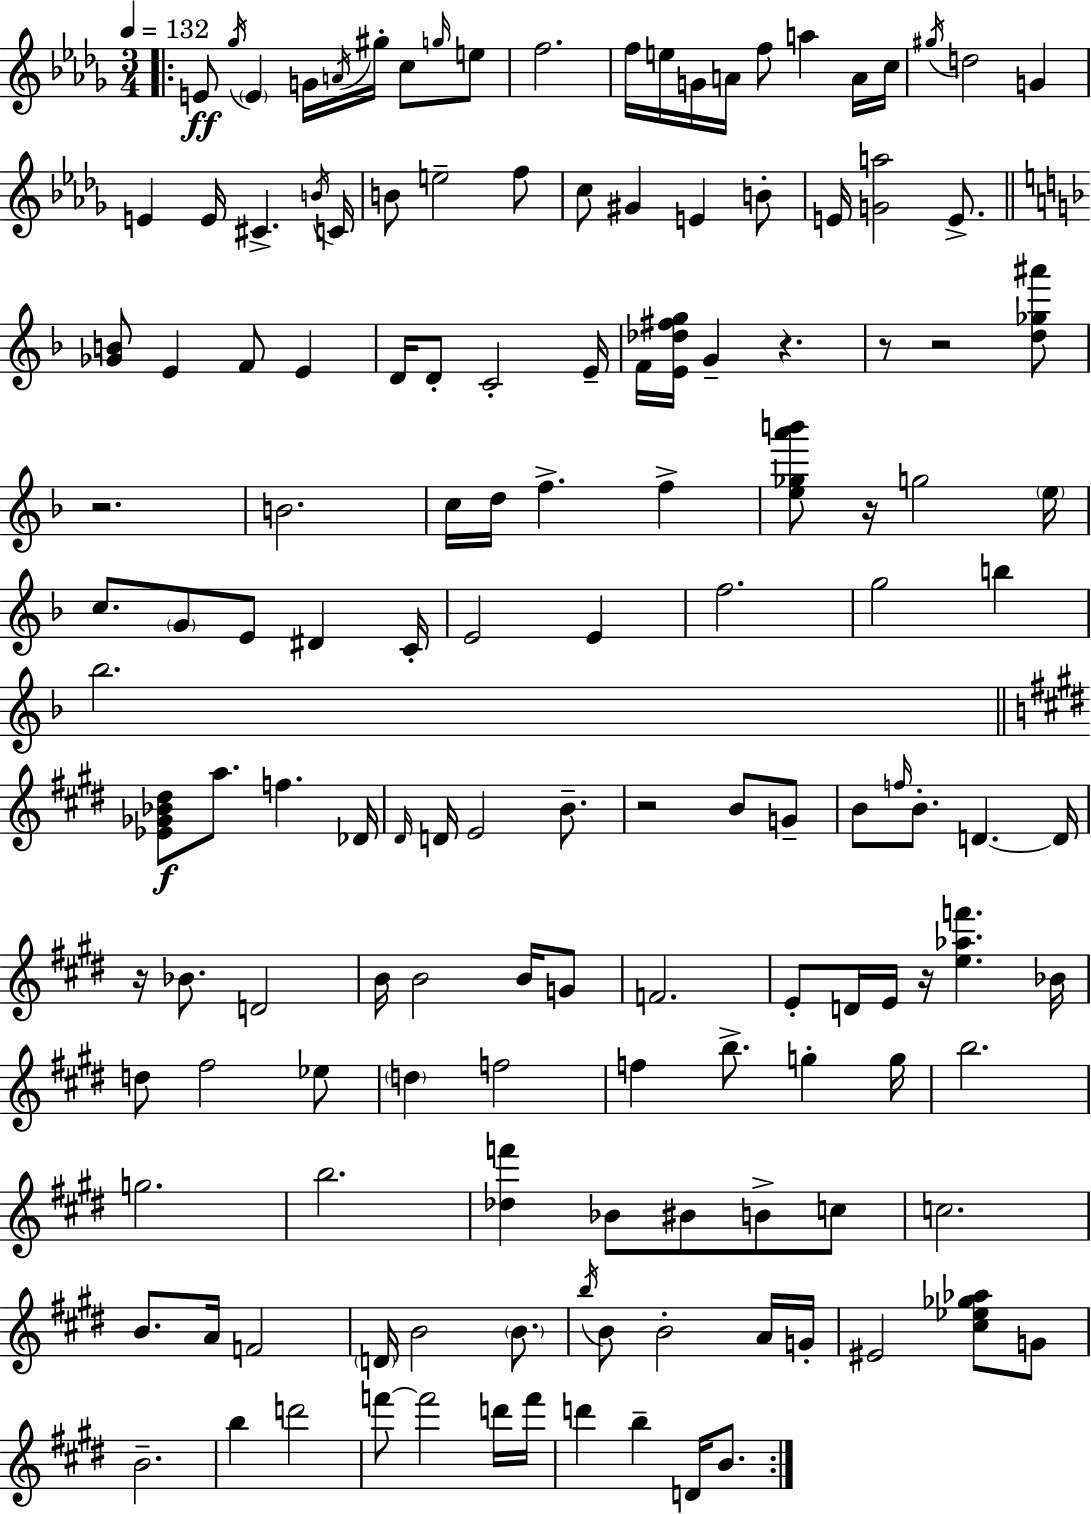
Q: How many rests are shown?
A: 8